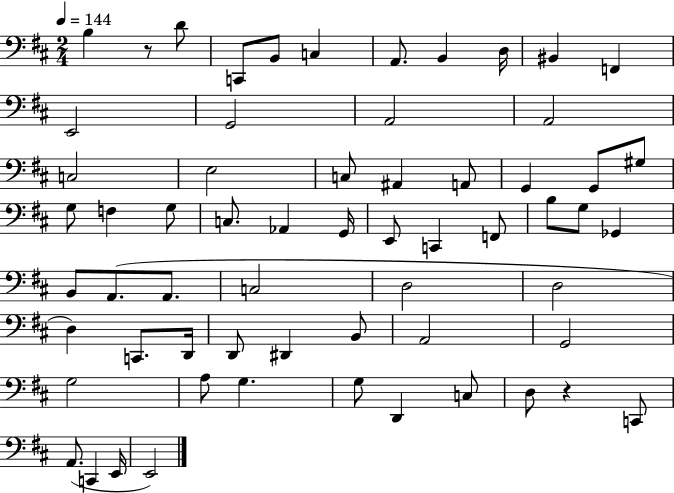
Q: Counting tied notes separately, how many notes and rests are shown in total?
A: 62